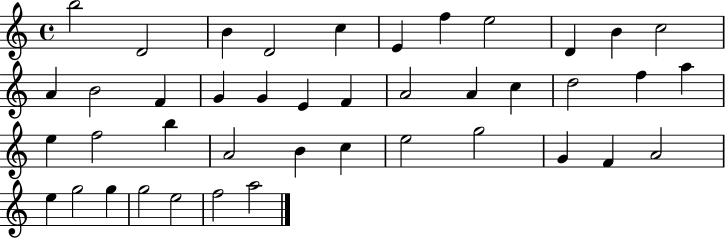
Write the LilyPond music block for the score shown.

{
  \clef treble
  \time 4/4
  \defaultTimeSignature
  \key c \major
  b''2 d'2 | b'4 d'2 c''4 | e'4 f''4 e''2 | d'4 b'4 c''2 | \break a'4 b'2 f'4 | g'4 g'4 e'4 f'4 | a'2 a'4 c''4 | d''2 f''4 a''4 | \break e''4 f''2 b''4 | a'2 b'4 c''4 | e''2 g''2 | g'4 f'4 a'2 | \break e''4 g''2 g''4 | g''2 e''2 | f''2 a''2 | \bar "|."
}